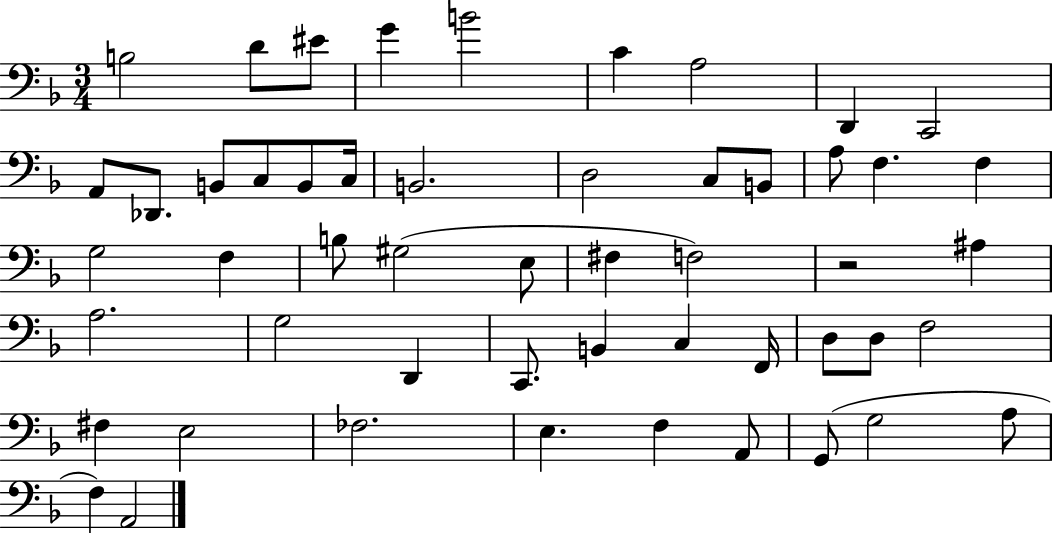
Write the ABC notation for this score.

X:1
T:
M:3/4
L:1/8
K:F clef=bass
=B,4 D ^E | G2 =B4 | C2 A,4 | D,,2 C,,4 |
A,, _D,,3/2 =B,, C, =B,, C,/2 | =B,,6 | D,4 C, =B,, | A, F,3 F,2 |
G,4 F,2 | =B, (^G,4 E, | ^F,2 =F,4) | z4 ^A,2 |
A,6 | G,4 D,,2 | C,,3/2 =B,,2 C,2 F,,/2 | D, D, F,4 |
^F,2 E,4 | _F,6 | E,3 F,2 A,, | (G,, G,4 A, |
F,2) A,,4 |]